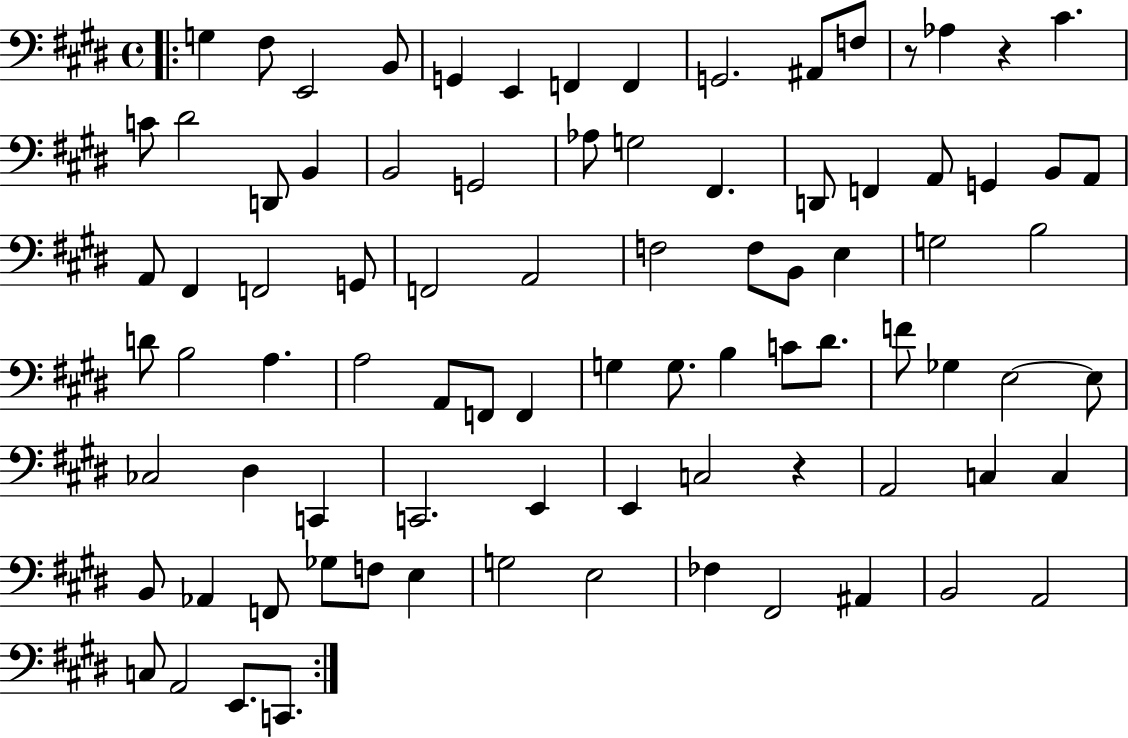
{
  \clef bass
  \time 4/4
  \defaultTimeSignature
  \key e \major
  \repeat volta 2 { \bar ".|:" g4 fis8 e,2 b,8 | g,4 e,4 f,4 f,4 | g,2. ais,8 f8 | r8 aes4 r4 cis'4. | \break c'8 dis'2 d,8 b,4 | b,2 g,2 | aes8 g2 fis,4. | d,8 f,4 a,8 g,4 b,8 a,8 | \break a,8 fis,4 f,2 g,8 | f,2 a,2 | f2 f8 b,8 e4 | g2 b2 | \break d'8 b2 a4. | a2 a,8 f,8 f,4 | g4 g8. b4 c'8 dis'8. | f'8 ges4 e2~ e8 | \break ces2 dis4 c,4 | c,2. e,4 | e,4 c2 r4 | a,2 c4 c4 | \break b,8 aes,4 f,8 ges8 f8 e4 | g2 e2 | fes4 fis,2 ais,4 | b,2 a,2 | \break c8 a,2 e,8. c,8. | }
}